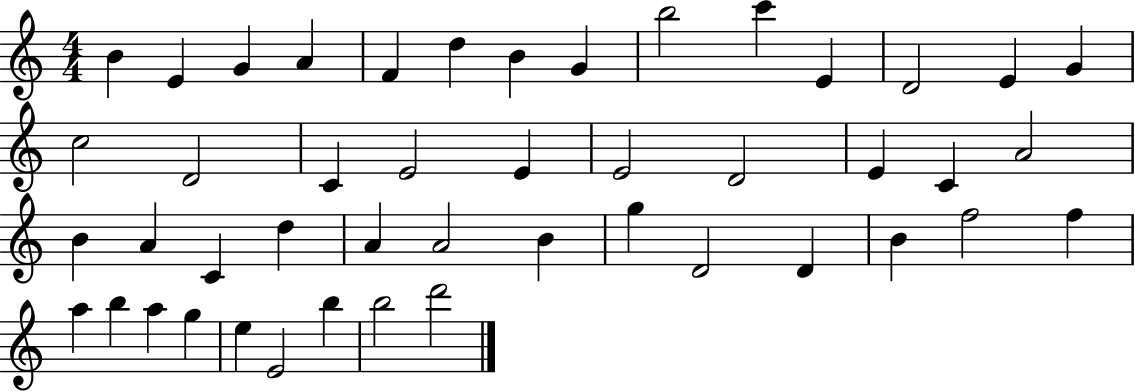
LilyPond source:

{
  \clef treble
  \numericTimeSignature
  \time 4/4
  \key c \major
  b'4 e'4 g'4 a'4 | f'4 d''4 b'4 g'4 | b''2 c'''4 e'4 | d'2 e'4 g'4 | \break c''2 d'2 | c'4 e'2 e'4 | e'2 d'2 | e'4 c'4 a'2 | \break b'4 a'4 c'4 d''4 | a'4 a'2 b'4 | g''4 d'2 d'4 | b'4 f''2 f''4 | \break a''4 b''4 a''4 g''4 | e''4 e'2 b''4 | b''2 d'''2 | \bar "|."
}